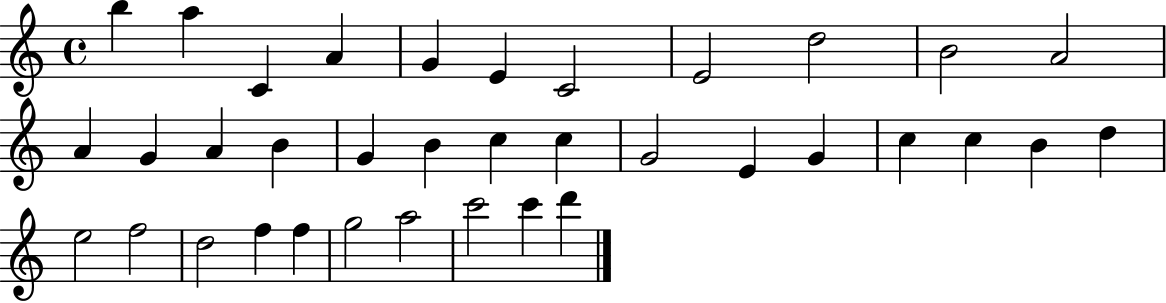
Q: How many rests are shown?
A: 0